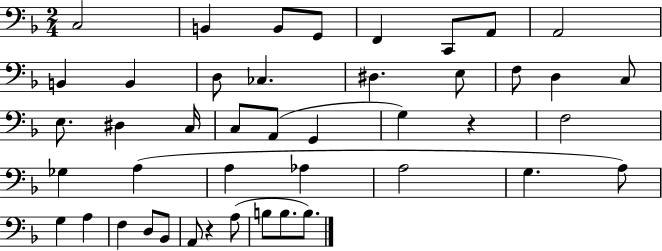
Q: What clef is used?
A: bass